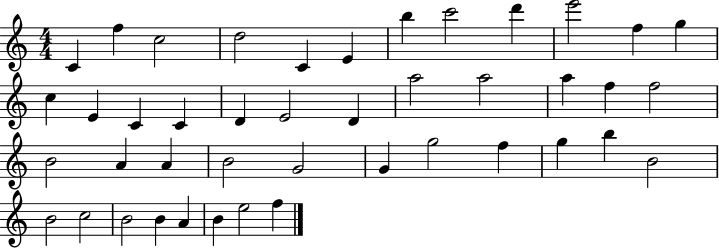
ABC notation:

X:1
T:
M:4/4
L:1/8
K:C
C2 f2 c4 | d4 C2 E2 | b2 c'4 d'2 | e'4 f2 g2 |
c2 E2 C2 C2 | D2 E4 D2 | a4 a4 | a2 f2 f4 |
B4 A2 A2 | B4 G4 | G2 g4 f2 | g2 b2 B4 |
B4 c4 | B4 B2 A2 | B2 e4 f2 |]